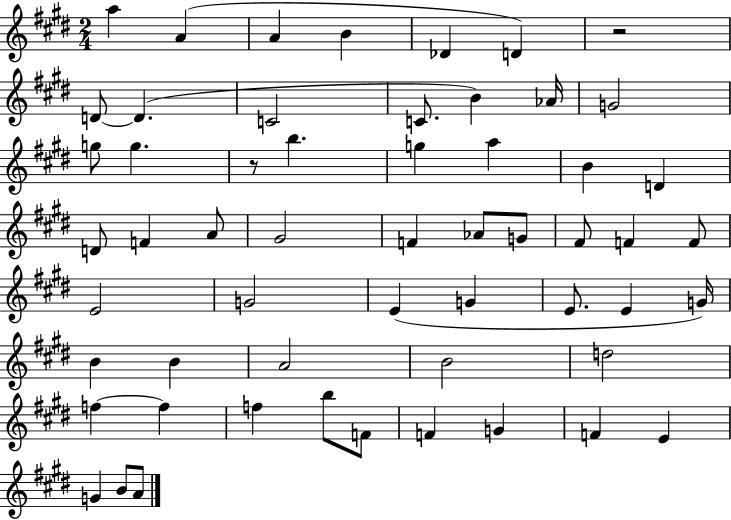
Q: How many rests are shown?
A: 2